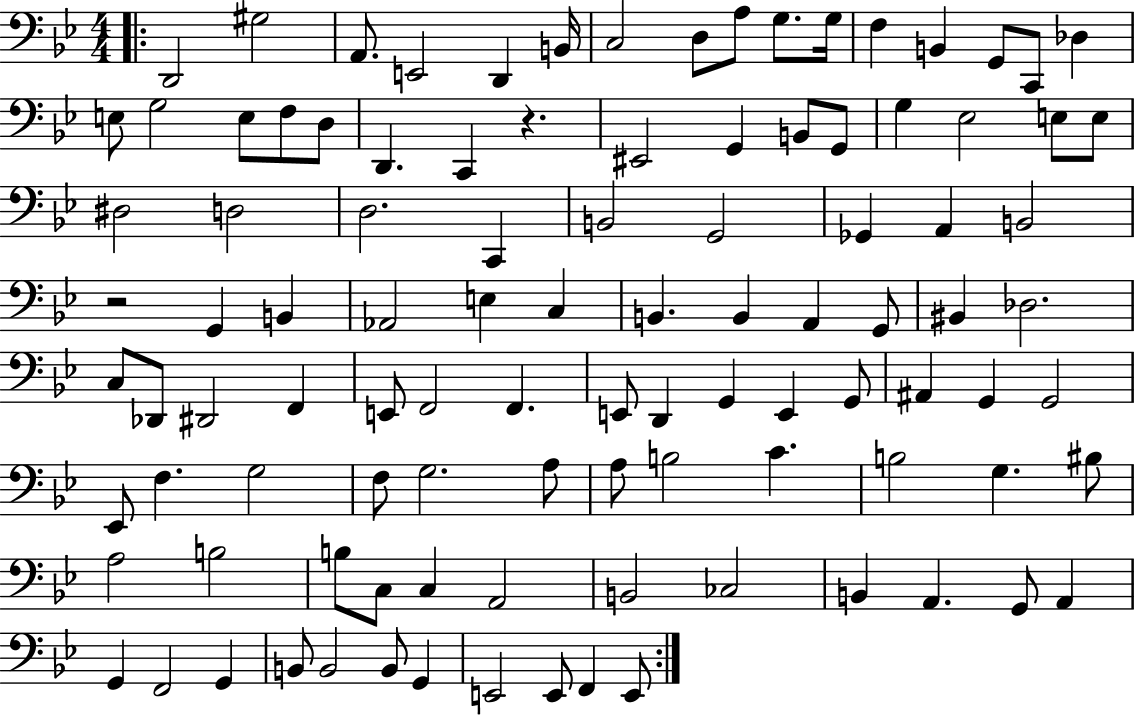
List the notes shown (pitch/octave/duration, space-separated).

D2/h G#3/h A2/e. E2/h D2/q B2/s C3/h D3/e A3/e G3/e. G3/s F3/q B2/q G2/e C2/e Db3/q E3/e G3/h E3/e F3/e D3/e D2/q. C2/q R/q. E#2/h G2/q B2/e G2/e G3/q Eb3/h E3/e E3/e D#3/h D3/h D3/h. C2/q B2/h G2/h Gb2/q A2/q B2/h R/h G2/q B2/q Ab2/h E3/q C3/q B2/q. B2/q A2/q G2/e B#2/q Db3/h. C3/e Db2/e D#2/h F2/q E2/e F2/h F2/q. E2/e D2/q G2/q E2/q G2/e A#2/q G2/q G2/h Eb2/e F3/q. G3/h F3/e G3/h. A3/e A3/e B3/h C4/q. B3/h G3/q. B#3/e A3/h B3/h B3/e C3/e C3/q A2/h B2/h Cb3/h B2/q A2/q. G2/e A2/q G2/q F2/h G2/q B2/e B2/h B2/e G2/q E2/h E2/e F2/q E2/e